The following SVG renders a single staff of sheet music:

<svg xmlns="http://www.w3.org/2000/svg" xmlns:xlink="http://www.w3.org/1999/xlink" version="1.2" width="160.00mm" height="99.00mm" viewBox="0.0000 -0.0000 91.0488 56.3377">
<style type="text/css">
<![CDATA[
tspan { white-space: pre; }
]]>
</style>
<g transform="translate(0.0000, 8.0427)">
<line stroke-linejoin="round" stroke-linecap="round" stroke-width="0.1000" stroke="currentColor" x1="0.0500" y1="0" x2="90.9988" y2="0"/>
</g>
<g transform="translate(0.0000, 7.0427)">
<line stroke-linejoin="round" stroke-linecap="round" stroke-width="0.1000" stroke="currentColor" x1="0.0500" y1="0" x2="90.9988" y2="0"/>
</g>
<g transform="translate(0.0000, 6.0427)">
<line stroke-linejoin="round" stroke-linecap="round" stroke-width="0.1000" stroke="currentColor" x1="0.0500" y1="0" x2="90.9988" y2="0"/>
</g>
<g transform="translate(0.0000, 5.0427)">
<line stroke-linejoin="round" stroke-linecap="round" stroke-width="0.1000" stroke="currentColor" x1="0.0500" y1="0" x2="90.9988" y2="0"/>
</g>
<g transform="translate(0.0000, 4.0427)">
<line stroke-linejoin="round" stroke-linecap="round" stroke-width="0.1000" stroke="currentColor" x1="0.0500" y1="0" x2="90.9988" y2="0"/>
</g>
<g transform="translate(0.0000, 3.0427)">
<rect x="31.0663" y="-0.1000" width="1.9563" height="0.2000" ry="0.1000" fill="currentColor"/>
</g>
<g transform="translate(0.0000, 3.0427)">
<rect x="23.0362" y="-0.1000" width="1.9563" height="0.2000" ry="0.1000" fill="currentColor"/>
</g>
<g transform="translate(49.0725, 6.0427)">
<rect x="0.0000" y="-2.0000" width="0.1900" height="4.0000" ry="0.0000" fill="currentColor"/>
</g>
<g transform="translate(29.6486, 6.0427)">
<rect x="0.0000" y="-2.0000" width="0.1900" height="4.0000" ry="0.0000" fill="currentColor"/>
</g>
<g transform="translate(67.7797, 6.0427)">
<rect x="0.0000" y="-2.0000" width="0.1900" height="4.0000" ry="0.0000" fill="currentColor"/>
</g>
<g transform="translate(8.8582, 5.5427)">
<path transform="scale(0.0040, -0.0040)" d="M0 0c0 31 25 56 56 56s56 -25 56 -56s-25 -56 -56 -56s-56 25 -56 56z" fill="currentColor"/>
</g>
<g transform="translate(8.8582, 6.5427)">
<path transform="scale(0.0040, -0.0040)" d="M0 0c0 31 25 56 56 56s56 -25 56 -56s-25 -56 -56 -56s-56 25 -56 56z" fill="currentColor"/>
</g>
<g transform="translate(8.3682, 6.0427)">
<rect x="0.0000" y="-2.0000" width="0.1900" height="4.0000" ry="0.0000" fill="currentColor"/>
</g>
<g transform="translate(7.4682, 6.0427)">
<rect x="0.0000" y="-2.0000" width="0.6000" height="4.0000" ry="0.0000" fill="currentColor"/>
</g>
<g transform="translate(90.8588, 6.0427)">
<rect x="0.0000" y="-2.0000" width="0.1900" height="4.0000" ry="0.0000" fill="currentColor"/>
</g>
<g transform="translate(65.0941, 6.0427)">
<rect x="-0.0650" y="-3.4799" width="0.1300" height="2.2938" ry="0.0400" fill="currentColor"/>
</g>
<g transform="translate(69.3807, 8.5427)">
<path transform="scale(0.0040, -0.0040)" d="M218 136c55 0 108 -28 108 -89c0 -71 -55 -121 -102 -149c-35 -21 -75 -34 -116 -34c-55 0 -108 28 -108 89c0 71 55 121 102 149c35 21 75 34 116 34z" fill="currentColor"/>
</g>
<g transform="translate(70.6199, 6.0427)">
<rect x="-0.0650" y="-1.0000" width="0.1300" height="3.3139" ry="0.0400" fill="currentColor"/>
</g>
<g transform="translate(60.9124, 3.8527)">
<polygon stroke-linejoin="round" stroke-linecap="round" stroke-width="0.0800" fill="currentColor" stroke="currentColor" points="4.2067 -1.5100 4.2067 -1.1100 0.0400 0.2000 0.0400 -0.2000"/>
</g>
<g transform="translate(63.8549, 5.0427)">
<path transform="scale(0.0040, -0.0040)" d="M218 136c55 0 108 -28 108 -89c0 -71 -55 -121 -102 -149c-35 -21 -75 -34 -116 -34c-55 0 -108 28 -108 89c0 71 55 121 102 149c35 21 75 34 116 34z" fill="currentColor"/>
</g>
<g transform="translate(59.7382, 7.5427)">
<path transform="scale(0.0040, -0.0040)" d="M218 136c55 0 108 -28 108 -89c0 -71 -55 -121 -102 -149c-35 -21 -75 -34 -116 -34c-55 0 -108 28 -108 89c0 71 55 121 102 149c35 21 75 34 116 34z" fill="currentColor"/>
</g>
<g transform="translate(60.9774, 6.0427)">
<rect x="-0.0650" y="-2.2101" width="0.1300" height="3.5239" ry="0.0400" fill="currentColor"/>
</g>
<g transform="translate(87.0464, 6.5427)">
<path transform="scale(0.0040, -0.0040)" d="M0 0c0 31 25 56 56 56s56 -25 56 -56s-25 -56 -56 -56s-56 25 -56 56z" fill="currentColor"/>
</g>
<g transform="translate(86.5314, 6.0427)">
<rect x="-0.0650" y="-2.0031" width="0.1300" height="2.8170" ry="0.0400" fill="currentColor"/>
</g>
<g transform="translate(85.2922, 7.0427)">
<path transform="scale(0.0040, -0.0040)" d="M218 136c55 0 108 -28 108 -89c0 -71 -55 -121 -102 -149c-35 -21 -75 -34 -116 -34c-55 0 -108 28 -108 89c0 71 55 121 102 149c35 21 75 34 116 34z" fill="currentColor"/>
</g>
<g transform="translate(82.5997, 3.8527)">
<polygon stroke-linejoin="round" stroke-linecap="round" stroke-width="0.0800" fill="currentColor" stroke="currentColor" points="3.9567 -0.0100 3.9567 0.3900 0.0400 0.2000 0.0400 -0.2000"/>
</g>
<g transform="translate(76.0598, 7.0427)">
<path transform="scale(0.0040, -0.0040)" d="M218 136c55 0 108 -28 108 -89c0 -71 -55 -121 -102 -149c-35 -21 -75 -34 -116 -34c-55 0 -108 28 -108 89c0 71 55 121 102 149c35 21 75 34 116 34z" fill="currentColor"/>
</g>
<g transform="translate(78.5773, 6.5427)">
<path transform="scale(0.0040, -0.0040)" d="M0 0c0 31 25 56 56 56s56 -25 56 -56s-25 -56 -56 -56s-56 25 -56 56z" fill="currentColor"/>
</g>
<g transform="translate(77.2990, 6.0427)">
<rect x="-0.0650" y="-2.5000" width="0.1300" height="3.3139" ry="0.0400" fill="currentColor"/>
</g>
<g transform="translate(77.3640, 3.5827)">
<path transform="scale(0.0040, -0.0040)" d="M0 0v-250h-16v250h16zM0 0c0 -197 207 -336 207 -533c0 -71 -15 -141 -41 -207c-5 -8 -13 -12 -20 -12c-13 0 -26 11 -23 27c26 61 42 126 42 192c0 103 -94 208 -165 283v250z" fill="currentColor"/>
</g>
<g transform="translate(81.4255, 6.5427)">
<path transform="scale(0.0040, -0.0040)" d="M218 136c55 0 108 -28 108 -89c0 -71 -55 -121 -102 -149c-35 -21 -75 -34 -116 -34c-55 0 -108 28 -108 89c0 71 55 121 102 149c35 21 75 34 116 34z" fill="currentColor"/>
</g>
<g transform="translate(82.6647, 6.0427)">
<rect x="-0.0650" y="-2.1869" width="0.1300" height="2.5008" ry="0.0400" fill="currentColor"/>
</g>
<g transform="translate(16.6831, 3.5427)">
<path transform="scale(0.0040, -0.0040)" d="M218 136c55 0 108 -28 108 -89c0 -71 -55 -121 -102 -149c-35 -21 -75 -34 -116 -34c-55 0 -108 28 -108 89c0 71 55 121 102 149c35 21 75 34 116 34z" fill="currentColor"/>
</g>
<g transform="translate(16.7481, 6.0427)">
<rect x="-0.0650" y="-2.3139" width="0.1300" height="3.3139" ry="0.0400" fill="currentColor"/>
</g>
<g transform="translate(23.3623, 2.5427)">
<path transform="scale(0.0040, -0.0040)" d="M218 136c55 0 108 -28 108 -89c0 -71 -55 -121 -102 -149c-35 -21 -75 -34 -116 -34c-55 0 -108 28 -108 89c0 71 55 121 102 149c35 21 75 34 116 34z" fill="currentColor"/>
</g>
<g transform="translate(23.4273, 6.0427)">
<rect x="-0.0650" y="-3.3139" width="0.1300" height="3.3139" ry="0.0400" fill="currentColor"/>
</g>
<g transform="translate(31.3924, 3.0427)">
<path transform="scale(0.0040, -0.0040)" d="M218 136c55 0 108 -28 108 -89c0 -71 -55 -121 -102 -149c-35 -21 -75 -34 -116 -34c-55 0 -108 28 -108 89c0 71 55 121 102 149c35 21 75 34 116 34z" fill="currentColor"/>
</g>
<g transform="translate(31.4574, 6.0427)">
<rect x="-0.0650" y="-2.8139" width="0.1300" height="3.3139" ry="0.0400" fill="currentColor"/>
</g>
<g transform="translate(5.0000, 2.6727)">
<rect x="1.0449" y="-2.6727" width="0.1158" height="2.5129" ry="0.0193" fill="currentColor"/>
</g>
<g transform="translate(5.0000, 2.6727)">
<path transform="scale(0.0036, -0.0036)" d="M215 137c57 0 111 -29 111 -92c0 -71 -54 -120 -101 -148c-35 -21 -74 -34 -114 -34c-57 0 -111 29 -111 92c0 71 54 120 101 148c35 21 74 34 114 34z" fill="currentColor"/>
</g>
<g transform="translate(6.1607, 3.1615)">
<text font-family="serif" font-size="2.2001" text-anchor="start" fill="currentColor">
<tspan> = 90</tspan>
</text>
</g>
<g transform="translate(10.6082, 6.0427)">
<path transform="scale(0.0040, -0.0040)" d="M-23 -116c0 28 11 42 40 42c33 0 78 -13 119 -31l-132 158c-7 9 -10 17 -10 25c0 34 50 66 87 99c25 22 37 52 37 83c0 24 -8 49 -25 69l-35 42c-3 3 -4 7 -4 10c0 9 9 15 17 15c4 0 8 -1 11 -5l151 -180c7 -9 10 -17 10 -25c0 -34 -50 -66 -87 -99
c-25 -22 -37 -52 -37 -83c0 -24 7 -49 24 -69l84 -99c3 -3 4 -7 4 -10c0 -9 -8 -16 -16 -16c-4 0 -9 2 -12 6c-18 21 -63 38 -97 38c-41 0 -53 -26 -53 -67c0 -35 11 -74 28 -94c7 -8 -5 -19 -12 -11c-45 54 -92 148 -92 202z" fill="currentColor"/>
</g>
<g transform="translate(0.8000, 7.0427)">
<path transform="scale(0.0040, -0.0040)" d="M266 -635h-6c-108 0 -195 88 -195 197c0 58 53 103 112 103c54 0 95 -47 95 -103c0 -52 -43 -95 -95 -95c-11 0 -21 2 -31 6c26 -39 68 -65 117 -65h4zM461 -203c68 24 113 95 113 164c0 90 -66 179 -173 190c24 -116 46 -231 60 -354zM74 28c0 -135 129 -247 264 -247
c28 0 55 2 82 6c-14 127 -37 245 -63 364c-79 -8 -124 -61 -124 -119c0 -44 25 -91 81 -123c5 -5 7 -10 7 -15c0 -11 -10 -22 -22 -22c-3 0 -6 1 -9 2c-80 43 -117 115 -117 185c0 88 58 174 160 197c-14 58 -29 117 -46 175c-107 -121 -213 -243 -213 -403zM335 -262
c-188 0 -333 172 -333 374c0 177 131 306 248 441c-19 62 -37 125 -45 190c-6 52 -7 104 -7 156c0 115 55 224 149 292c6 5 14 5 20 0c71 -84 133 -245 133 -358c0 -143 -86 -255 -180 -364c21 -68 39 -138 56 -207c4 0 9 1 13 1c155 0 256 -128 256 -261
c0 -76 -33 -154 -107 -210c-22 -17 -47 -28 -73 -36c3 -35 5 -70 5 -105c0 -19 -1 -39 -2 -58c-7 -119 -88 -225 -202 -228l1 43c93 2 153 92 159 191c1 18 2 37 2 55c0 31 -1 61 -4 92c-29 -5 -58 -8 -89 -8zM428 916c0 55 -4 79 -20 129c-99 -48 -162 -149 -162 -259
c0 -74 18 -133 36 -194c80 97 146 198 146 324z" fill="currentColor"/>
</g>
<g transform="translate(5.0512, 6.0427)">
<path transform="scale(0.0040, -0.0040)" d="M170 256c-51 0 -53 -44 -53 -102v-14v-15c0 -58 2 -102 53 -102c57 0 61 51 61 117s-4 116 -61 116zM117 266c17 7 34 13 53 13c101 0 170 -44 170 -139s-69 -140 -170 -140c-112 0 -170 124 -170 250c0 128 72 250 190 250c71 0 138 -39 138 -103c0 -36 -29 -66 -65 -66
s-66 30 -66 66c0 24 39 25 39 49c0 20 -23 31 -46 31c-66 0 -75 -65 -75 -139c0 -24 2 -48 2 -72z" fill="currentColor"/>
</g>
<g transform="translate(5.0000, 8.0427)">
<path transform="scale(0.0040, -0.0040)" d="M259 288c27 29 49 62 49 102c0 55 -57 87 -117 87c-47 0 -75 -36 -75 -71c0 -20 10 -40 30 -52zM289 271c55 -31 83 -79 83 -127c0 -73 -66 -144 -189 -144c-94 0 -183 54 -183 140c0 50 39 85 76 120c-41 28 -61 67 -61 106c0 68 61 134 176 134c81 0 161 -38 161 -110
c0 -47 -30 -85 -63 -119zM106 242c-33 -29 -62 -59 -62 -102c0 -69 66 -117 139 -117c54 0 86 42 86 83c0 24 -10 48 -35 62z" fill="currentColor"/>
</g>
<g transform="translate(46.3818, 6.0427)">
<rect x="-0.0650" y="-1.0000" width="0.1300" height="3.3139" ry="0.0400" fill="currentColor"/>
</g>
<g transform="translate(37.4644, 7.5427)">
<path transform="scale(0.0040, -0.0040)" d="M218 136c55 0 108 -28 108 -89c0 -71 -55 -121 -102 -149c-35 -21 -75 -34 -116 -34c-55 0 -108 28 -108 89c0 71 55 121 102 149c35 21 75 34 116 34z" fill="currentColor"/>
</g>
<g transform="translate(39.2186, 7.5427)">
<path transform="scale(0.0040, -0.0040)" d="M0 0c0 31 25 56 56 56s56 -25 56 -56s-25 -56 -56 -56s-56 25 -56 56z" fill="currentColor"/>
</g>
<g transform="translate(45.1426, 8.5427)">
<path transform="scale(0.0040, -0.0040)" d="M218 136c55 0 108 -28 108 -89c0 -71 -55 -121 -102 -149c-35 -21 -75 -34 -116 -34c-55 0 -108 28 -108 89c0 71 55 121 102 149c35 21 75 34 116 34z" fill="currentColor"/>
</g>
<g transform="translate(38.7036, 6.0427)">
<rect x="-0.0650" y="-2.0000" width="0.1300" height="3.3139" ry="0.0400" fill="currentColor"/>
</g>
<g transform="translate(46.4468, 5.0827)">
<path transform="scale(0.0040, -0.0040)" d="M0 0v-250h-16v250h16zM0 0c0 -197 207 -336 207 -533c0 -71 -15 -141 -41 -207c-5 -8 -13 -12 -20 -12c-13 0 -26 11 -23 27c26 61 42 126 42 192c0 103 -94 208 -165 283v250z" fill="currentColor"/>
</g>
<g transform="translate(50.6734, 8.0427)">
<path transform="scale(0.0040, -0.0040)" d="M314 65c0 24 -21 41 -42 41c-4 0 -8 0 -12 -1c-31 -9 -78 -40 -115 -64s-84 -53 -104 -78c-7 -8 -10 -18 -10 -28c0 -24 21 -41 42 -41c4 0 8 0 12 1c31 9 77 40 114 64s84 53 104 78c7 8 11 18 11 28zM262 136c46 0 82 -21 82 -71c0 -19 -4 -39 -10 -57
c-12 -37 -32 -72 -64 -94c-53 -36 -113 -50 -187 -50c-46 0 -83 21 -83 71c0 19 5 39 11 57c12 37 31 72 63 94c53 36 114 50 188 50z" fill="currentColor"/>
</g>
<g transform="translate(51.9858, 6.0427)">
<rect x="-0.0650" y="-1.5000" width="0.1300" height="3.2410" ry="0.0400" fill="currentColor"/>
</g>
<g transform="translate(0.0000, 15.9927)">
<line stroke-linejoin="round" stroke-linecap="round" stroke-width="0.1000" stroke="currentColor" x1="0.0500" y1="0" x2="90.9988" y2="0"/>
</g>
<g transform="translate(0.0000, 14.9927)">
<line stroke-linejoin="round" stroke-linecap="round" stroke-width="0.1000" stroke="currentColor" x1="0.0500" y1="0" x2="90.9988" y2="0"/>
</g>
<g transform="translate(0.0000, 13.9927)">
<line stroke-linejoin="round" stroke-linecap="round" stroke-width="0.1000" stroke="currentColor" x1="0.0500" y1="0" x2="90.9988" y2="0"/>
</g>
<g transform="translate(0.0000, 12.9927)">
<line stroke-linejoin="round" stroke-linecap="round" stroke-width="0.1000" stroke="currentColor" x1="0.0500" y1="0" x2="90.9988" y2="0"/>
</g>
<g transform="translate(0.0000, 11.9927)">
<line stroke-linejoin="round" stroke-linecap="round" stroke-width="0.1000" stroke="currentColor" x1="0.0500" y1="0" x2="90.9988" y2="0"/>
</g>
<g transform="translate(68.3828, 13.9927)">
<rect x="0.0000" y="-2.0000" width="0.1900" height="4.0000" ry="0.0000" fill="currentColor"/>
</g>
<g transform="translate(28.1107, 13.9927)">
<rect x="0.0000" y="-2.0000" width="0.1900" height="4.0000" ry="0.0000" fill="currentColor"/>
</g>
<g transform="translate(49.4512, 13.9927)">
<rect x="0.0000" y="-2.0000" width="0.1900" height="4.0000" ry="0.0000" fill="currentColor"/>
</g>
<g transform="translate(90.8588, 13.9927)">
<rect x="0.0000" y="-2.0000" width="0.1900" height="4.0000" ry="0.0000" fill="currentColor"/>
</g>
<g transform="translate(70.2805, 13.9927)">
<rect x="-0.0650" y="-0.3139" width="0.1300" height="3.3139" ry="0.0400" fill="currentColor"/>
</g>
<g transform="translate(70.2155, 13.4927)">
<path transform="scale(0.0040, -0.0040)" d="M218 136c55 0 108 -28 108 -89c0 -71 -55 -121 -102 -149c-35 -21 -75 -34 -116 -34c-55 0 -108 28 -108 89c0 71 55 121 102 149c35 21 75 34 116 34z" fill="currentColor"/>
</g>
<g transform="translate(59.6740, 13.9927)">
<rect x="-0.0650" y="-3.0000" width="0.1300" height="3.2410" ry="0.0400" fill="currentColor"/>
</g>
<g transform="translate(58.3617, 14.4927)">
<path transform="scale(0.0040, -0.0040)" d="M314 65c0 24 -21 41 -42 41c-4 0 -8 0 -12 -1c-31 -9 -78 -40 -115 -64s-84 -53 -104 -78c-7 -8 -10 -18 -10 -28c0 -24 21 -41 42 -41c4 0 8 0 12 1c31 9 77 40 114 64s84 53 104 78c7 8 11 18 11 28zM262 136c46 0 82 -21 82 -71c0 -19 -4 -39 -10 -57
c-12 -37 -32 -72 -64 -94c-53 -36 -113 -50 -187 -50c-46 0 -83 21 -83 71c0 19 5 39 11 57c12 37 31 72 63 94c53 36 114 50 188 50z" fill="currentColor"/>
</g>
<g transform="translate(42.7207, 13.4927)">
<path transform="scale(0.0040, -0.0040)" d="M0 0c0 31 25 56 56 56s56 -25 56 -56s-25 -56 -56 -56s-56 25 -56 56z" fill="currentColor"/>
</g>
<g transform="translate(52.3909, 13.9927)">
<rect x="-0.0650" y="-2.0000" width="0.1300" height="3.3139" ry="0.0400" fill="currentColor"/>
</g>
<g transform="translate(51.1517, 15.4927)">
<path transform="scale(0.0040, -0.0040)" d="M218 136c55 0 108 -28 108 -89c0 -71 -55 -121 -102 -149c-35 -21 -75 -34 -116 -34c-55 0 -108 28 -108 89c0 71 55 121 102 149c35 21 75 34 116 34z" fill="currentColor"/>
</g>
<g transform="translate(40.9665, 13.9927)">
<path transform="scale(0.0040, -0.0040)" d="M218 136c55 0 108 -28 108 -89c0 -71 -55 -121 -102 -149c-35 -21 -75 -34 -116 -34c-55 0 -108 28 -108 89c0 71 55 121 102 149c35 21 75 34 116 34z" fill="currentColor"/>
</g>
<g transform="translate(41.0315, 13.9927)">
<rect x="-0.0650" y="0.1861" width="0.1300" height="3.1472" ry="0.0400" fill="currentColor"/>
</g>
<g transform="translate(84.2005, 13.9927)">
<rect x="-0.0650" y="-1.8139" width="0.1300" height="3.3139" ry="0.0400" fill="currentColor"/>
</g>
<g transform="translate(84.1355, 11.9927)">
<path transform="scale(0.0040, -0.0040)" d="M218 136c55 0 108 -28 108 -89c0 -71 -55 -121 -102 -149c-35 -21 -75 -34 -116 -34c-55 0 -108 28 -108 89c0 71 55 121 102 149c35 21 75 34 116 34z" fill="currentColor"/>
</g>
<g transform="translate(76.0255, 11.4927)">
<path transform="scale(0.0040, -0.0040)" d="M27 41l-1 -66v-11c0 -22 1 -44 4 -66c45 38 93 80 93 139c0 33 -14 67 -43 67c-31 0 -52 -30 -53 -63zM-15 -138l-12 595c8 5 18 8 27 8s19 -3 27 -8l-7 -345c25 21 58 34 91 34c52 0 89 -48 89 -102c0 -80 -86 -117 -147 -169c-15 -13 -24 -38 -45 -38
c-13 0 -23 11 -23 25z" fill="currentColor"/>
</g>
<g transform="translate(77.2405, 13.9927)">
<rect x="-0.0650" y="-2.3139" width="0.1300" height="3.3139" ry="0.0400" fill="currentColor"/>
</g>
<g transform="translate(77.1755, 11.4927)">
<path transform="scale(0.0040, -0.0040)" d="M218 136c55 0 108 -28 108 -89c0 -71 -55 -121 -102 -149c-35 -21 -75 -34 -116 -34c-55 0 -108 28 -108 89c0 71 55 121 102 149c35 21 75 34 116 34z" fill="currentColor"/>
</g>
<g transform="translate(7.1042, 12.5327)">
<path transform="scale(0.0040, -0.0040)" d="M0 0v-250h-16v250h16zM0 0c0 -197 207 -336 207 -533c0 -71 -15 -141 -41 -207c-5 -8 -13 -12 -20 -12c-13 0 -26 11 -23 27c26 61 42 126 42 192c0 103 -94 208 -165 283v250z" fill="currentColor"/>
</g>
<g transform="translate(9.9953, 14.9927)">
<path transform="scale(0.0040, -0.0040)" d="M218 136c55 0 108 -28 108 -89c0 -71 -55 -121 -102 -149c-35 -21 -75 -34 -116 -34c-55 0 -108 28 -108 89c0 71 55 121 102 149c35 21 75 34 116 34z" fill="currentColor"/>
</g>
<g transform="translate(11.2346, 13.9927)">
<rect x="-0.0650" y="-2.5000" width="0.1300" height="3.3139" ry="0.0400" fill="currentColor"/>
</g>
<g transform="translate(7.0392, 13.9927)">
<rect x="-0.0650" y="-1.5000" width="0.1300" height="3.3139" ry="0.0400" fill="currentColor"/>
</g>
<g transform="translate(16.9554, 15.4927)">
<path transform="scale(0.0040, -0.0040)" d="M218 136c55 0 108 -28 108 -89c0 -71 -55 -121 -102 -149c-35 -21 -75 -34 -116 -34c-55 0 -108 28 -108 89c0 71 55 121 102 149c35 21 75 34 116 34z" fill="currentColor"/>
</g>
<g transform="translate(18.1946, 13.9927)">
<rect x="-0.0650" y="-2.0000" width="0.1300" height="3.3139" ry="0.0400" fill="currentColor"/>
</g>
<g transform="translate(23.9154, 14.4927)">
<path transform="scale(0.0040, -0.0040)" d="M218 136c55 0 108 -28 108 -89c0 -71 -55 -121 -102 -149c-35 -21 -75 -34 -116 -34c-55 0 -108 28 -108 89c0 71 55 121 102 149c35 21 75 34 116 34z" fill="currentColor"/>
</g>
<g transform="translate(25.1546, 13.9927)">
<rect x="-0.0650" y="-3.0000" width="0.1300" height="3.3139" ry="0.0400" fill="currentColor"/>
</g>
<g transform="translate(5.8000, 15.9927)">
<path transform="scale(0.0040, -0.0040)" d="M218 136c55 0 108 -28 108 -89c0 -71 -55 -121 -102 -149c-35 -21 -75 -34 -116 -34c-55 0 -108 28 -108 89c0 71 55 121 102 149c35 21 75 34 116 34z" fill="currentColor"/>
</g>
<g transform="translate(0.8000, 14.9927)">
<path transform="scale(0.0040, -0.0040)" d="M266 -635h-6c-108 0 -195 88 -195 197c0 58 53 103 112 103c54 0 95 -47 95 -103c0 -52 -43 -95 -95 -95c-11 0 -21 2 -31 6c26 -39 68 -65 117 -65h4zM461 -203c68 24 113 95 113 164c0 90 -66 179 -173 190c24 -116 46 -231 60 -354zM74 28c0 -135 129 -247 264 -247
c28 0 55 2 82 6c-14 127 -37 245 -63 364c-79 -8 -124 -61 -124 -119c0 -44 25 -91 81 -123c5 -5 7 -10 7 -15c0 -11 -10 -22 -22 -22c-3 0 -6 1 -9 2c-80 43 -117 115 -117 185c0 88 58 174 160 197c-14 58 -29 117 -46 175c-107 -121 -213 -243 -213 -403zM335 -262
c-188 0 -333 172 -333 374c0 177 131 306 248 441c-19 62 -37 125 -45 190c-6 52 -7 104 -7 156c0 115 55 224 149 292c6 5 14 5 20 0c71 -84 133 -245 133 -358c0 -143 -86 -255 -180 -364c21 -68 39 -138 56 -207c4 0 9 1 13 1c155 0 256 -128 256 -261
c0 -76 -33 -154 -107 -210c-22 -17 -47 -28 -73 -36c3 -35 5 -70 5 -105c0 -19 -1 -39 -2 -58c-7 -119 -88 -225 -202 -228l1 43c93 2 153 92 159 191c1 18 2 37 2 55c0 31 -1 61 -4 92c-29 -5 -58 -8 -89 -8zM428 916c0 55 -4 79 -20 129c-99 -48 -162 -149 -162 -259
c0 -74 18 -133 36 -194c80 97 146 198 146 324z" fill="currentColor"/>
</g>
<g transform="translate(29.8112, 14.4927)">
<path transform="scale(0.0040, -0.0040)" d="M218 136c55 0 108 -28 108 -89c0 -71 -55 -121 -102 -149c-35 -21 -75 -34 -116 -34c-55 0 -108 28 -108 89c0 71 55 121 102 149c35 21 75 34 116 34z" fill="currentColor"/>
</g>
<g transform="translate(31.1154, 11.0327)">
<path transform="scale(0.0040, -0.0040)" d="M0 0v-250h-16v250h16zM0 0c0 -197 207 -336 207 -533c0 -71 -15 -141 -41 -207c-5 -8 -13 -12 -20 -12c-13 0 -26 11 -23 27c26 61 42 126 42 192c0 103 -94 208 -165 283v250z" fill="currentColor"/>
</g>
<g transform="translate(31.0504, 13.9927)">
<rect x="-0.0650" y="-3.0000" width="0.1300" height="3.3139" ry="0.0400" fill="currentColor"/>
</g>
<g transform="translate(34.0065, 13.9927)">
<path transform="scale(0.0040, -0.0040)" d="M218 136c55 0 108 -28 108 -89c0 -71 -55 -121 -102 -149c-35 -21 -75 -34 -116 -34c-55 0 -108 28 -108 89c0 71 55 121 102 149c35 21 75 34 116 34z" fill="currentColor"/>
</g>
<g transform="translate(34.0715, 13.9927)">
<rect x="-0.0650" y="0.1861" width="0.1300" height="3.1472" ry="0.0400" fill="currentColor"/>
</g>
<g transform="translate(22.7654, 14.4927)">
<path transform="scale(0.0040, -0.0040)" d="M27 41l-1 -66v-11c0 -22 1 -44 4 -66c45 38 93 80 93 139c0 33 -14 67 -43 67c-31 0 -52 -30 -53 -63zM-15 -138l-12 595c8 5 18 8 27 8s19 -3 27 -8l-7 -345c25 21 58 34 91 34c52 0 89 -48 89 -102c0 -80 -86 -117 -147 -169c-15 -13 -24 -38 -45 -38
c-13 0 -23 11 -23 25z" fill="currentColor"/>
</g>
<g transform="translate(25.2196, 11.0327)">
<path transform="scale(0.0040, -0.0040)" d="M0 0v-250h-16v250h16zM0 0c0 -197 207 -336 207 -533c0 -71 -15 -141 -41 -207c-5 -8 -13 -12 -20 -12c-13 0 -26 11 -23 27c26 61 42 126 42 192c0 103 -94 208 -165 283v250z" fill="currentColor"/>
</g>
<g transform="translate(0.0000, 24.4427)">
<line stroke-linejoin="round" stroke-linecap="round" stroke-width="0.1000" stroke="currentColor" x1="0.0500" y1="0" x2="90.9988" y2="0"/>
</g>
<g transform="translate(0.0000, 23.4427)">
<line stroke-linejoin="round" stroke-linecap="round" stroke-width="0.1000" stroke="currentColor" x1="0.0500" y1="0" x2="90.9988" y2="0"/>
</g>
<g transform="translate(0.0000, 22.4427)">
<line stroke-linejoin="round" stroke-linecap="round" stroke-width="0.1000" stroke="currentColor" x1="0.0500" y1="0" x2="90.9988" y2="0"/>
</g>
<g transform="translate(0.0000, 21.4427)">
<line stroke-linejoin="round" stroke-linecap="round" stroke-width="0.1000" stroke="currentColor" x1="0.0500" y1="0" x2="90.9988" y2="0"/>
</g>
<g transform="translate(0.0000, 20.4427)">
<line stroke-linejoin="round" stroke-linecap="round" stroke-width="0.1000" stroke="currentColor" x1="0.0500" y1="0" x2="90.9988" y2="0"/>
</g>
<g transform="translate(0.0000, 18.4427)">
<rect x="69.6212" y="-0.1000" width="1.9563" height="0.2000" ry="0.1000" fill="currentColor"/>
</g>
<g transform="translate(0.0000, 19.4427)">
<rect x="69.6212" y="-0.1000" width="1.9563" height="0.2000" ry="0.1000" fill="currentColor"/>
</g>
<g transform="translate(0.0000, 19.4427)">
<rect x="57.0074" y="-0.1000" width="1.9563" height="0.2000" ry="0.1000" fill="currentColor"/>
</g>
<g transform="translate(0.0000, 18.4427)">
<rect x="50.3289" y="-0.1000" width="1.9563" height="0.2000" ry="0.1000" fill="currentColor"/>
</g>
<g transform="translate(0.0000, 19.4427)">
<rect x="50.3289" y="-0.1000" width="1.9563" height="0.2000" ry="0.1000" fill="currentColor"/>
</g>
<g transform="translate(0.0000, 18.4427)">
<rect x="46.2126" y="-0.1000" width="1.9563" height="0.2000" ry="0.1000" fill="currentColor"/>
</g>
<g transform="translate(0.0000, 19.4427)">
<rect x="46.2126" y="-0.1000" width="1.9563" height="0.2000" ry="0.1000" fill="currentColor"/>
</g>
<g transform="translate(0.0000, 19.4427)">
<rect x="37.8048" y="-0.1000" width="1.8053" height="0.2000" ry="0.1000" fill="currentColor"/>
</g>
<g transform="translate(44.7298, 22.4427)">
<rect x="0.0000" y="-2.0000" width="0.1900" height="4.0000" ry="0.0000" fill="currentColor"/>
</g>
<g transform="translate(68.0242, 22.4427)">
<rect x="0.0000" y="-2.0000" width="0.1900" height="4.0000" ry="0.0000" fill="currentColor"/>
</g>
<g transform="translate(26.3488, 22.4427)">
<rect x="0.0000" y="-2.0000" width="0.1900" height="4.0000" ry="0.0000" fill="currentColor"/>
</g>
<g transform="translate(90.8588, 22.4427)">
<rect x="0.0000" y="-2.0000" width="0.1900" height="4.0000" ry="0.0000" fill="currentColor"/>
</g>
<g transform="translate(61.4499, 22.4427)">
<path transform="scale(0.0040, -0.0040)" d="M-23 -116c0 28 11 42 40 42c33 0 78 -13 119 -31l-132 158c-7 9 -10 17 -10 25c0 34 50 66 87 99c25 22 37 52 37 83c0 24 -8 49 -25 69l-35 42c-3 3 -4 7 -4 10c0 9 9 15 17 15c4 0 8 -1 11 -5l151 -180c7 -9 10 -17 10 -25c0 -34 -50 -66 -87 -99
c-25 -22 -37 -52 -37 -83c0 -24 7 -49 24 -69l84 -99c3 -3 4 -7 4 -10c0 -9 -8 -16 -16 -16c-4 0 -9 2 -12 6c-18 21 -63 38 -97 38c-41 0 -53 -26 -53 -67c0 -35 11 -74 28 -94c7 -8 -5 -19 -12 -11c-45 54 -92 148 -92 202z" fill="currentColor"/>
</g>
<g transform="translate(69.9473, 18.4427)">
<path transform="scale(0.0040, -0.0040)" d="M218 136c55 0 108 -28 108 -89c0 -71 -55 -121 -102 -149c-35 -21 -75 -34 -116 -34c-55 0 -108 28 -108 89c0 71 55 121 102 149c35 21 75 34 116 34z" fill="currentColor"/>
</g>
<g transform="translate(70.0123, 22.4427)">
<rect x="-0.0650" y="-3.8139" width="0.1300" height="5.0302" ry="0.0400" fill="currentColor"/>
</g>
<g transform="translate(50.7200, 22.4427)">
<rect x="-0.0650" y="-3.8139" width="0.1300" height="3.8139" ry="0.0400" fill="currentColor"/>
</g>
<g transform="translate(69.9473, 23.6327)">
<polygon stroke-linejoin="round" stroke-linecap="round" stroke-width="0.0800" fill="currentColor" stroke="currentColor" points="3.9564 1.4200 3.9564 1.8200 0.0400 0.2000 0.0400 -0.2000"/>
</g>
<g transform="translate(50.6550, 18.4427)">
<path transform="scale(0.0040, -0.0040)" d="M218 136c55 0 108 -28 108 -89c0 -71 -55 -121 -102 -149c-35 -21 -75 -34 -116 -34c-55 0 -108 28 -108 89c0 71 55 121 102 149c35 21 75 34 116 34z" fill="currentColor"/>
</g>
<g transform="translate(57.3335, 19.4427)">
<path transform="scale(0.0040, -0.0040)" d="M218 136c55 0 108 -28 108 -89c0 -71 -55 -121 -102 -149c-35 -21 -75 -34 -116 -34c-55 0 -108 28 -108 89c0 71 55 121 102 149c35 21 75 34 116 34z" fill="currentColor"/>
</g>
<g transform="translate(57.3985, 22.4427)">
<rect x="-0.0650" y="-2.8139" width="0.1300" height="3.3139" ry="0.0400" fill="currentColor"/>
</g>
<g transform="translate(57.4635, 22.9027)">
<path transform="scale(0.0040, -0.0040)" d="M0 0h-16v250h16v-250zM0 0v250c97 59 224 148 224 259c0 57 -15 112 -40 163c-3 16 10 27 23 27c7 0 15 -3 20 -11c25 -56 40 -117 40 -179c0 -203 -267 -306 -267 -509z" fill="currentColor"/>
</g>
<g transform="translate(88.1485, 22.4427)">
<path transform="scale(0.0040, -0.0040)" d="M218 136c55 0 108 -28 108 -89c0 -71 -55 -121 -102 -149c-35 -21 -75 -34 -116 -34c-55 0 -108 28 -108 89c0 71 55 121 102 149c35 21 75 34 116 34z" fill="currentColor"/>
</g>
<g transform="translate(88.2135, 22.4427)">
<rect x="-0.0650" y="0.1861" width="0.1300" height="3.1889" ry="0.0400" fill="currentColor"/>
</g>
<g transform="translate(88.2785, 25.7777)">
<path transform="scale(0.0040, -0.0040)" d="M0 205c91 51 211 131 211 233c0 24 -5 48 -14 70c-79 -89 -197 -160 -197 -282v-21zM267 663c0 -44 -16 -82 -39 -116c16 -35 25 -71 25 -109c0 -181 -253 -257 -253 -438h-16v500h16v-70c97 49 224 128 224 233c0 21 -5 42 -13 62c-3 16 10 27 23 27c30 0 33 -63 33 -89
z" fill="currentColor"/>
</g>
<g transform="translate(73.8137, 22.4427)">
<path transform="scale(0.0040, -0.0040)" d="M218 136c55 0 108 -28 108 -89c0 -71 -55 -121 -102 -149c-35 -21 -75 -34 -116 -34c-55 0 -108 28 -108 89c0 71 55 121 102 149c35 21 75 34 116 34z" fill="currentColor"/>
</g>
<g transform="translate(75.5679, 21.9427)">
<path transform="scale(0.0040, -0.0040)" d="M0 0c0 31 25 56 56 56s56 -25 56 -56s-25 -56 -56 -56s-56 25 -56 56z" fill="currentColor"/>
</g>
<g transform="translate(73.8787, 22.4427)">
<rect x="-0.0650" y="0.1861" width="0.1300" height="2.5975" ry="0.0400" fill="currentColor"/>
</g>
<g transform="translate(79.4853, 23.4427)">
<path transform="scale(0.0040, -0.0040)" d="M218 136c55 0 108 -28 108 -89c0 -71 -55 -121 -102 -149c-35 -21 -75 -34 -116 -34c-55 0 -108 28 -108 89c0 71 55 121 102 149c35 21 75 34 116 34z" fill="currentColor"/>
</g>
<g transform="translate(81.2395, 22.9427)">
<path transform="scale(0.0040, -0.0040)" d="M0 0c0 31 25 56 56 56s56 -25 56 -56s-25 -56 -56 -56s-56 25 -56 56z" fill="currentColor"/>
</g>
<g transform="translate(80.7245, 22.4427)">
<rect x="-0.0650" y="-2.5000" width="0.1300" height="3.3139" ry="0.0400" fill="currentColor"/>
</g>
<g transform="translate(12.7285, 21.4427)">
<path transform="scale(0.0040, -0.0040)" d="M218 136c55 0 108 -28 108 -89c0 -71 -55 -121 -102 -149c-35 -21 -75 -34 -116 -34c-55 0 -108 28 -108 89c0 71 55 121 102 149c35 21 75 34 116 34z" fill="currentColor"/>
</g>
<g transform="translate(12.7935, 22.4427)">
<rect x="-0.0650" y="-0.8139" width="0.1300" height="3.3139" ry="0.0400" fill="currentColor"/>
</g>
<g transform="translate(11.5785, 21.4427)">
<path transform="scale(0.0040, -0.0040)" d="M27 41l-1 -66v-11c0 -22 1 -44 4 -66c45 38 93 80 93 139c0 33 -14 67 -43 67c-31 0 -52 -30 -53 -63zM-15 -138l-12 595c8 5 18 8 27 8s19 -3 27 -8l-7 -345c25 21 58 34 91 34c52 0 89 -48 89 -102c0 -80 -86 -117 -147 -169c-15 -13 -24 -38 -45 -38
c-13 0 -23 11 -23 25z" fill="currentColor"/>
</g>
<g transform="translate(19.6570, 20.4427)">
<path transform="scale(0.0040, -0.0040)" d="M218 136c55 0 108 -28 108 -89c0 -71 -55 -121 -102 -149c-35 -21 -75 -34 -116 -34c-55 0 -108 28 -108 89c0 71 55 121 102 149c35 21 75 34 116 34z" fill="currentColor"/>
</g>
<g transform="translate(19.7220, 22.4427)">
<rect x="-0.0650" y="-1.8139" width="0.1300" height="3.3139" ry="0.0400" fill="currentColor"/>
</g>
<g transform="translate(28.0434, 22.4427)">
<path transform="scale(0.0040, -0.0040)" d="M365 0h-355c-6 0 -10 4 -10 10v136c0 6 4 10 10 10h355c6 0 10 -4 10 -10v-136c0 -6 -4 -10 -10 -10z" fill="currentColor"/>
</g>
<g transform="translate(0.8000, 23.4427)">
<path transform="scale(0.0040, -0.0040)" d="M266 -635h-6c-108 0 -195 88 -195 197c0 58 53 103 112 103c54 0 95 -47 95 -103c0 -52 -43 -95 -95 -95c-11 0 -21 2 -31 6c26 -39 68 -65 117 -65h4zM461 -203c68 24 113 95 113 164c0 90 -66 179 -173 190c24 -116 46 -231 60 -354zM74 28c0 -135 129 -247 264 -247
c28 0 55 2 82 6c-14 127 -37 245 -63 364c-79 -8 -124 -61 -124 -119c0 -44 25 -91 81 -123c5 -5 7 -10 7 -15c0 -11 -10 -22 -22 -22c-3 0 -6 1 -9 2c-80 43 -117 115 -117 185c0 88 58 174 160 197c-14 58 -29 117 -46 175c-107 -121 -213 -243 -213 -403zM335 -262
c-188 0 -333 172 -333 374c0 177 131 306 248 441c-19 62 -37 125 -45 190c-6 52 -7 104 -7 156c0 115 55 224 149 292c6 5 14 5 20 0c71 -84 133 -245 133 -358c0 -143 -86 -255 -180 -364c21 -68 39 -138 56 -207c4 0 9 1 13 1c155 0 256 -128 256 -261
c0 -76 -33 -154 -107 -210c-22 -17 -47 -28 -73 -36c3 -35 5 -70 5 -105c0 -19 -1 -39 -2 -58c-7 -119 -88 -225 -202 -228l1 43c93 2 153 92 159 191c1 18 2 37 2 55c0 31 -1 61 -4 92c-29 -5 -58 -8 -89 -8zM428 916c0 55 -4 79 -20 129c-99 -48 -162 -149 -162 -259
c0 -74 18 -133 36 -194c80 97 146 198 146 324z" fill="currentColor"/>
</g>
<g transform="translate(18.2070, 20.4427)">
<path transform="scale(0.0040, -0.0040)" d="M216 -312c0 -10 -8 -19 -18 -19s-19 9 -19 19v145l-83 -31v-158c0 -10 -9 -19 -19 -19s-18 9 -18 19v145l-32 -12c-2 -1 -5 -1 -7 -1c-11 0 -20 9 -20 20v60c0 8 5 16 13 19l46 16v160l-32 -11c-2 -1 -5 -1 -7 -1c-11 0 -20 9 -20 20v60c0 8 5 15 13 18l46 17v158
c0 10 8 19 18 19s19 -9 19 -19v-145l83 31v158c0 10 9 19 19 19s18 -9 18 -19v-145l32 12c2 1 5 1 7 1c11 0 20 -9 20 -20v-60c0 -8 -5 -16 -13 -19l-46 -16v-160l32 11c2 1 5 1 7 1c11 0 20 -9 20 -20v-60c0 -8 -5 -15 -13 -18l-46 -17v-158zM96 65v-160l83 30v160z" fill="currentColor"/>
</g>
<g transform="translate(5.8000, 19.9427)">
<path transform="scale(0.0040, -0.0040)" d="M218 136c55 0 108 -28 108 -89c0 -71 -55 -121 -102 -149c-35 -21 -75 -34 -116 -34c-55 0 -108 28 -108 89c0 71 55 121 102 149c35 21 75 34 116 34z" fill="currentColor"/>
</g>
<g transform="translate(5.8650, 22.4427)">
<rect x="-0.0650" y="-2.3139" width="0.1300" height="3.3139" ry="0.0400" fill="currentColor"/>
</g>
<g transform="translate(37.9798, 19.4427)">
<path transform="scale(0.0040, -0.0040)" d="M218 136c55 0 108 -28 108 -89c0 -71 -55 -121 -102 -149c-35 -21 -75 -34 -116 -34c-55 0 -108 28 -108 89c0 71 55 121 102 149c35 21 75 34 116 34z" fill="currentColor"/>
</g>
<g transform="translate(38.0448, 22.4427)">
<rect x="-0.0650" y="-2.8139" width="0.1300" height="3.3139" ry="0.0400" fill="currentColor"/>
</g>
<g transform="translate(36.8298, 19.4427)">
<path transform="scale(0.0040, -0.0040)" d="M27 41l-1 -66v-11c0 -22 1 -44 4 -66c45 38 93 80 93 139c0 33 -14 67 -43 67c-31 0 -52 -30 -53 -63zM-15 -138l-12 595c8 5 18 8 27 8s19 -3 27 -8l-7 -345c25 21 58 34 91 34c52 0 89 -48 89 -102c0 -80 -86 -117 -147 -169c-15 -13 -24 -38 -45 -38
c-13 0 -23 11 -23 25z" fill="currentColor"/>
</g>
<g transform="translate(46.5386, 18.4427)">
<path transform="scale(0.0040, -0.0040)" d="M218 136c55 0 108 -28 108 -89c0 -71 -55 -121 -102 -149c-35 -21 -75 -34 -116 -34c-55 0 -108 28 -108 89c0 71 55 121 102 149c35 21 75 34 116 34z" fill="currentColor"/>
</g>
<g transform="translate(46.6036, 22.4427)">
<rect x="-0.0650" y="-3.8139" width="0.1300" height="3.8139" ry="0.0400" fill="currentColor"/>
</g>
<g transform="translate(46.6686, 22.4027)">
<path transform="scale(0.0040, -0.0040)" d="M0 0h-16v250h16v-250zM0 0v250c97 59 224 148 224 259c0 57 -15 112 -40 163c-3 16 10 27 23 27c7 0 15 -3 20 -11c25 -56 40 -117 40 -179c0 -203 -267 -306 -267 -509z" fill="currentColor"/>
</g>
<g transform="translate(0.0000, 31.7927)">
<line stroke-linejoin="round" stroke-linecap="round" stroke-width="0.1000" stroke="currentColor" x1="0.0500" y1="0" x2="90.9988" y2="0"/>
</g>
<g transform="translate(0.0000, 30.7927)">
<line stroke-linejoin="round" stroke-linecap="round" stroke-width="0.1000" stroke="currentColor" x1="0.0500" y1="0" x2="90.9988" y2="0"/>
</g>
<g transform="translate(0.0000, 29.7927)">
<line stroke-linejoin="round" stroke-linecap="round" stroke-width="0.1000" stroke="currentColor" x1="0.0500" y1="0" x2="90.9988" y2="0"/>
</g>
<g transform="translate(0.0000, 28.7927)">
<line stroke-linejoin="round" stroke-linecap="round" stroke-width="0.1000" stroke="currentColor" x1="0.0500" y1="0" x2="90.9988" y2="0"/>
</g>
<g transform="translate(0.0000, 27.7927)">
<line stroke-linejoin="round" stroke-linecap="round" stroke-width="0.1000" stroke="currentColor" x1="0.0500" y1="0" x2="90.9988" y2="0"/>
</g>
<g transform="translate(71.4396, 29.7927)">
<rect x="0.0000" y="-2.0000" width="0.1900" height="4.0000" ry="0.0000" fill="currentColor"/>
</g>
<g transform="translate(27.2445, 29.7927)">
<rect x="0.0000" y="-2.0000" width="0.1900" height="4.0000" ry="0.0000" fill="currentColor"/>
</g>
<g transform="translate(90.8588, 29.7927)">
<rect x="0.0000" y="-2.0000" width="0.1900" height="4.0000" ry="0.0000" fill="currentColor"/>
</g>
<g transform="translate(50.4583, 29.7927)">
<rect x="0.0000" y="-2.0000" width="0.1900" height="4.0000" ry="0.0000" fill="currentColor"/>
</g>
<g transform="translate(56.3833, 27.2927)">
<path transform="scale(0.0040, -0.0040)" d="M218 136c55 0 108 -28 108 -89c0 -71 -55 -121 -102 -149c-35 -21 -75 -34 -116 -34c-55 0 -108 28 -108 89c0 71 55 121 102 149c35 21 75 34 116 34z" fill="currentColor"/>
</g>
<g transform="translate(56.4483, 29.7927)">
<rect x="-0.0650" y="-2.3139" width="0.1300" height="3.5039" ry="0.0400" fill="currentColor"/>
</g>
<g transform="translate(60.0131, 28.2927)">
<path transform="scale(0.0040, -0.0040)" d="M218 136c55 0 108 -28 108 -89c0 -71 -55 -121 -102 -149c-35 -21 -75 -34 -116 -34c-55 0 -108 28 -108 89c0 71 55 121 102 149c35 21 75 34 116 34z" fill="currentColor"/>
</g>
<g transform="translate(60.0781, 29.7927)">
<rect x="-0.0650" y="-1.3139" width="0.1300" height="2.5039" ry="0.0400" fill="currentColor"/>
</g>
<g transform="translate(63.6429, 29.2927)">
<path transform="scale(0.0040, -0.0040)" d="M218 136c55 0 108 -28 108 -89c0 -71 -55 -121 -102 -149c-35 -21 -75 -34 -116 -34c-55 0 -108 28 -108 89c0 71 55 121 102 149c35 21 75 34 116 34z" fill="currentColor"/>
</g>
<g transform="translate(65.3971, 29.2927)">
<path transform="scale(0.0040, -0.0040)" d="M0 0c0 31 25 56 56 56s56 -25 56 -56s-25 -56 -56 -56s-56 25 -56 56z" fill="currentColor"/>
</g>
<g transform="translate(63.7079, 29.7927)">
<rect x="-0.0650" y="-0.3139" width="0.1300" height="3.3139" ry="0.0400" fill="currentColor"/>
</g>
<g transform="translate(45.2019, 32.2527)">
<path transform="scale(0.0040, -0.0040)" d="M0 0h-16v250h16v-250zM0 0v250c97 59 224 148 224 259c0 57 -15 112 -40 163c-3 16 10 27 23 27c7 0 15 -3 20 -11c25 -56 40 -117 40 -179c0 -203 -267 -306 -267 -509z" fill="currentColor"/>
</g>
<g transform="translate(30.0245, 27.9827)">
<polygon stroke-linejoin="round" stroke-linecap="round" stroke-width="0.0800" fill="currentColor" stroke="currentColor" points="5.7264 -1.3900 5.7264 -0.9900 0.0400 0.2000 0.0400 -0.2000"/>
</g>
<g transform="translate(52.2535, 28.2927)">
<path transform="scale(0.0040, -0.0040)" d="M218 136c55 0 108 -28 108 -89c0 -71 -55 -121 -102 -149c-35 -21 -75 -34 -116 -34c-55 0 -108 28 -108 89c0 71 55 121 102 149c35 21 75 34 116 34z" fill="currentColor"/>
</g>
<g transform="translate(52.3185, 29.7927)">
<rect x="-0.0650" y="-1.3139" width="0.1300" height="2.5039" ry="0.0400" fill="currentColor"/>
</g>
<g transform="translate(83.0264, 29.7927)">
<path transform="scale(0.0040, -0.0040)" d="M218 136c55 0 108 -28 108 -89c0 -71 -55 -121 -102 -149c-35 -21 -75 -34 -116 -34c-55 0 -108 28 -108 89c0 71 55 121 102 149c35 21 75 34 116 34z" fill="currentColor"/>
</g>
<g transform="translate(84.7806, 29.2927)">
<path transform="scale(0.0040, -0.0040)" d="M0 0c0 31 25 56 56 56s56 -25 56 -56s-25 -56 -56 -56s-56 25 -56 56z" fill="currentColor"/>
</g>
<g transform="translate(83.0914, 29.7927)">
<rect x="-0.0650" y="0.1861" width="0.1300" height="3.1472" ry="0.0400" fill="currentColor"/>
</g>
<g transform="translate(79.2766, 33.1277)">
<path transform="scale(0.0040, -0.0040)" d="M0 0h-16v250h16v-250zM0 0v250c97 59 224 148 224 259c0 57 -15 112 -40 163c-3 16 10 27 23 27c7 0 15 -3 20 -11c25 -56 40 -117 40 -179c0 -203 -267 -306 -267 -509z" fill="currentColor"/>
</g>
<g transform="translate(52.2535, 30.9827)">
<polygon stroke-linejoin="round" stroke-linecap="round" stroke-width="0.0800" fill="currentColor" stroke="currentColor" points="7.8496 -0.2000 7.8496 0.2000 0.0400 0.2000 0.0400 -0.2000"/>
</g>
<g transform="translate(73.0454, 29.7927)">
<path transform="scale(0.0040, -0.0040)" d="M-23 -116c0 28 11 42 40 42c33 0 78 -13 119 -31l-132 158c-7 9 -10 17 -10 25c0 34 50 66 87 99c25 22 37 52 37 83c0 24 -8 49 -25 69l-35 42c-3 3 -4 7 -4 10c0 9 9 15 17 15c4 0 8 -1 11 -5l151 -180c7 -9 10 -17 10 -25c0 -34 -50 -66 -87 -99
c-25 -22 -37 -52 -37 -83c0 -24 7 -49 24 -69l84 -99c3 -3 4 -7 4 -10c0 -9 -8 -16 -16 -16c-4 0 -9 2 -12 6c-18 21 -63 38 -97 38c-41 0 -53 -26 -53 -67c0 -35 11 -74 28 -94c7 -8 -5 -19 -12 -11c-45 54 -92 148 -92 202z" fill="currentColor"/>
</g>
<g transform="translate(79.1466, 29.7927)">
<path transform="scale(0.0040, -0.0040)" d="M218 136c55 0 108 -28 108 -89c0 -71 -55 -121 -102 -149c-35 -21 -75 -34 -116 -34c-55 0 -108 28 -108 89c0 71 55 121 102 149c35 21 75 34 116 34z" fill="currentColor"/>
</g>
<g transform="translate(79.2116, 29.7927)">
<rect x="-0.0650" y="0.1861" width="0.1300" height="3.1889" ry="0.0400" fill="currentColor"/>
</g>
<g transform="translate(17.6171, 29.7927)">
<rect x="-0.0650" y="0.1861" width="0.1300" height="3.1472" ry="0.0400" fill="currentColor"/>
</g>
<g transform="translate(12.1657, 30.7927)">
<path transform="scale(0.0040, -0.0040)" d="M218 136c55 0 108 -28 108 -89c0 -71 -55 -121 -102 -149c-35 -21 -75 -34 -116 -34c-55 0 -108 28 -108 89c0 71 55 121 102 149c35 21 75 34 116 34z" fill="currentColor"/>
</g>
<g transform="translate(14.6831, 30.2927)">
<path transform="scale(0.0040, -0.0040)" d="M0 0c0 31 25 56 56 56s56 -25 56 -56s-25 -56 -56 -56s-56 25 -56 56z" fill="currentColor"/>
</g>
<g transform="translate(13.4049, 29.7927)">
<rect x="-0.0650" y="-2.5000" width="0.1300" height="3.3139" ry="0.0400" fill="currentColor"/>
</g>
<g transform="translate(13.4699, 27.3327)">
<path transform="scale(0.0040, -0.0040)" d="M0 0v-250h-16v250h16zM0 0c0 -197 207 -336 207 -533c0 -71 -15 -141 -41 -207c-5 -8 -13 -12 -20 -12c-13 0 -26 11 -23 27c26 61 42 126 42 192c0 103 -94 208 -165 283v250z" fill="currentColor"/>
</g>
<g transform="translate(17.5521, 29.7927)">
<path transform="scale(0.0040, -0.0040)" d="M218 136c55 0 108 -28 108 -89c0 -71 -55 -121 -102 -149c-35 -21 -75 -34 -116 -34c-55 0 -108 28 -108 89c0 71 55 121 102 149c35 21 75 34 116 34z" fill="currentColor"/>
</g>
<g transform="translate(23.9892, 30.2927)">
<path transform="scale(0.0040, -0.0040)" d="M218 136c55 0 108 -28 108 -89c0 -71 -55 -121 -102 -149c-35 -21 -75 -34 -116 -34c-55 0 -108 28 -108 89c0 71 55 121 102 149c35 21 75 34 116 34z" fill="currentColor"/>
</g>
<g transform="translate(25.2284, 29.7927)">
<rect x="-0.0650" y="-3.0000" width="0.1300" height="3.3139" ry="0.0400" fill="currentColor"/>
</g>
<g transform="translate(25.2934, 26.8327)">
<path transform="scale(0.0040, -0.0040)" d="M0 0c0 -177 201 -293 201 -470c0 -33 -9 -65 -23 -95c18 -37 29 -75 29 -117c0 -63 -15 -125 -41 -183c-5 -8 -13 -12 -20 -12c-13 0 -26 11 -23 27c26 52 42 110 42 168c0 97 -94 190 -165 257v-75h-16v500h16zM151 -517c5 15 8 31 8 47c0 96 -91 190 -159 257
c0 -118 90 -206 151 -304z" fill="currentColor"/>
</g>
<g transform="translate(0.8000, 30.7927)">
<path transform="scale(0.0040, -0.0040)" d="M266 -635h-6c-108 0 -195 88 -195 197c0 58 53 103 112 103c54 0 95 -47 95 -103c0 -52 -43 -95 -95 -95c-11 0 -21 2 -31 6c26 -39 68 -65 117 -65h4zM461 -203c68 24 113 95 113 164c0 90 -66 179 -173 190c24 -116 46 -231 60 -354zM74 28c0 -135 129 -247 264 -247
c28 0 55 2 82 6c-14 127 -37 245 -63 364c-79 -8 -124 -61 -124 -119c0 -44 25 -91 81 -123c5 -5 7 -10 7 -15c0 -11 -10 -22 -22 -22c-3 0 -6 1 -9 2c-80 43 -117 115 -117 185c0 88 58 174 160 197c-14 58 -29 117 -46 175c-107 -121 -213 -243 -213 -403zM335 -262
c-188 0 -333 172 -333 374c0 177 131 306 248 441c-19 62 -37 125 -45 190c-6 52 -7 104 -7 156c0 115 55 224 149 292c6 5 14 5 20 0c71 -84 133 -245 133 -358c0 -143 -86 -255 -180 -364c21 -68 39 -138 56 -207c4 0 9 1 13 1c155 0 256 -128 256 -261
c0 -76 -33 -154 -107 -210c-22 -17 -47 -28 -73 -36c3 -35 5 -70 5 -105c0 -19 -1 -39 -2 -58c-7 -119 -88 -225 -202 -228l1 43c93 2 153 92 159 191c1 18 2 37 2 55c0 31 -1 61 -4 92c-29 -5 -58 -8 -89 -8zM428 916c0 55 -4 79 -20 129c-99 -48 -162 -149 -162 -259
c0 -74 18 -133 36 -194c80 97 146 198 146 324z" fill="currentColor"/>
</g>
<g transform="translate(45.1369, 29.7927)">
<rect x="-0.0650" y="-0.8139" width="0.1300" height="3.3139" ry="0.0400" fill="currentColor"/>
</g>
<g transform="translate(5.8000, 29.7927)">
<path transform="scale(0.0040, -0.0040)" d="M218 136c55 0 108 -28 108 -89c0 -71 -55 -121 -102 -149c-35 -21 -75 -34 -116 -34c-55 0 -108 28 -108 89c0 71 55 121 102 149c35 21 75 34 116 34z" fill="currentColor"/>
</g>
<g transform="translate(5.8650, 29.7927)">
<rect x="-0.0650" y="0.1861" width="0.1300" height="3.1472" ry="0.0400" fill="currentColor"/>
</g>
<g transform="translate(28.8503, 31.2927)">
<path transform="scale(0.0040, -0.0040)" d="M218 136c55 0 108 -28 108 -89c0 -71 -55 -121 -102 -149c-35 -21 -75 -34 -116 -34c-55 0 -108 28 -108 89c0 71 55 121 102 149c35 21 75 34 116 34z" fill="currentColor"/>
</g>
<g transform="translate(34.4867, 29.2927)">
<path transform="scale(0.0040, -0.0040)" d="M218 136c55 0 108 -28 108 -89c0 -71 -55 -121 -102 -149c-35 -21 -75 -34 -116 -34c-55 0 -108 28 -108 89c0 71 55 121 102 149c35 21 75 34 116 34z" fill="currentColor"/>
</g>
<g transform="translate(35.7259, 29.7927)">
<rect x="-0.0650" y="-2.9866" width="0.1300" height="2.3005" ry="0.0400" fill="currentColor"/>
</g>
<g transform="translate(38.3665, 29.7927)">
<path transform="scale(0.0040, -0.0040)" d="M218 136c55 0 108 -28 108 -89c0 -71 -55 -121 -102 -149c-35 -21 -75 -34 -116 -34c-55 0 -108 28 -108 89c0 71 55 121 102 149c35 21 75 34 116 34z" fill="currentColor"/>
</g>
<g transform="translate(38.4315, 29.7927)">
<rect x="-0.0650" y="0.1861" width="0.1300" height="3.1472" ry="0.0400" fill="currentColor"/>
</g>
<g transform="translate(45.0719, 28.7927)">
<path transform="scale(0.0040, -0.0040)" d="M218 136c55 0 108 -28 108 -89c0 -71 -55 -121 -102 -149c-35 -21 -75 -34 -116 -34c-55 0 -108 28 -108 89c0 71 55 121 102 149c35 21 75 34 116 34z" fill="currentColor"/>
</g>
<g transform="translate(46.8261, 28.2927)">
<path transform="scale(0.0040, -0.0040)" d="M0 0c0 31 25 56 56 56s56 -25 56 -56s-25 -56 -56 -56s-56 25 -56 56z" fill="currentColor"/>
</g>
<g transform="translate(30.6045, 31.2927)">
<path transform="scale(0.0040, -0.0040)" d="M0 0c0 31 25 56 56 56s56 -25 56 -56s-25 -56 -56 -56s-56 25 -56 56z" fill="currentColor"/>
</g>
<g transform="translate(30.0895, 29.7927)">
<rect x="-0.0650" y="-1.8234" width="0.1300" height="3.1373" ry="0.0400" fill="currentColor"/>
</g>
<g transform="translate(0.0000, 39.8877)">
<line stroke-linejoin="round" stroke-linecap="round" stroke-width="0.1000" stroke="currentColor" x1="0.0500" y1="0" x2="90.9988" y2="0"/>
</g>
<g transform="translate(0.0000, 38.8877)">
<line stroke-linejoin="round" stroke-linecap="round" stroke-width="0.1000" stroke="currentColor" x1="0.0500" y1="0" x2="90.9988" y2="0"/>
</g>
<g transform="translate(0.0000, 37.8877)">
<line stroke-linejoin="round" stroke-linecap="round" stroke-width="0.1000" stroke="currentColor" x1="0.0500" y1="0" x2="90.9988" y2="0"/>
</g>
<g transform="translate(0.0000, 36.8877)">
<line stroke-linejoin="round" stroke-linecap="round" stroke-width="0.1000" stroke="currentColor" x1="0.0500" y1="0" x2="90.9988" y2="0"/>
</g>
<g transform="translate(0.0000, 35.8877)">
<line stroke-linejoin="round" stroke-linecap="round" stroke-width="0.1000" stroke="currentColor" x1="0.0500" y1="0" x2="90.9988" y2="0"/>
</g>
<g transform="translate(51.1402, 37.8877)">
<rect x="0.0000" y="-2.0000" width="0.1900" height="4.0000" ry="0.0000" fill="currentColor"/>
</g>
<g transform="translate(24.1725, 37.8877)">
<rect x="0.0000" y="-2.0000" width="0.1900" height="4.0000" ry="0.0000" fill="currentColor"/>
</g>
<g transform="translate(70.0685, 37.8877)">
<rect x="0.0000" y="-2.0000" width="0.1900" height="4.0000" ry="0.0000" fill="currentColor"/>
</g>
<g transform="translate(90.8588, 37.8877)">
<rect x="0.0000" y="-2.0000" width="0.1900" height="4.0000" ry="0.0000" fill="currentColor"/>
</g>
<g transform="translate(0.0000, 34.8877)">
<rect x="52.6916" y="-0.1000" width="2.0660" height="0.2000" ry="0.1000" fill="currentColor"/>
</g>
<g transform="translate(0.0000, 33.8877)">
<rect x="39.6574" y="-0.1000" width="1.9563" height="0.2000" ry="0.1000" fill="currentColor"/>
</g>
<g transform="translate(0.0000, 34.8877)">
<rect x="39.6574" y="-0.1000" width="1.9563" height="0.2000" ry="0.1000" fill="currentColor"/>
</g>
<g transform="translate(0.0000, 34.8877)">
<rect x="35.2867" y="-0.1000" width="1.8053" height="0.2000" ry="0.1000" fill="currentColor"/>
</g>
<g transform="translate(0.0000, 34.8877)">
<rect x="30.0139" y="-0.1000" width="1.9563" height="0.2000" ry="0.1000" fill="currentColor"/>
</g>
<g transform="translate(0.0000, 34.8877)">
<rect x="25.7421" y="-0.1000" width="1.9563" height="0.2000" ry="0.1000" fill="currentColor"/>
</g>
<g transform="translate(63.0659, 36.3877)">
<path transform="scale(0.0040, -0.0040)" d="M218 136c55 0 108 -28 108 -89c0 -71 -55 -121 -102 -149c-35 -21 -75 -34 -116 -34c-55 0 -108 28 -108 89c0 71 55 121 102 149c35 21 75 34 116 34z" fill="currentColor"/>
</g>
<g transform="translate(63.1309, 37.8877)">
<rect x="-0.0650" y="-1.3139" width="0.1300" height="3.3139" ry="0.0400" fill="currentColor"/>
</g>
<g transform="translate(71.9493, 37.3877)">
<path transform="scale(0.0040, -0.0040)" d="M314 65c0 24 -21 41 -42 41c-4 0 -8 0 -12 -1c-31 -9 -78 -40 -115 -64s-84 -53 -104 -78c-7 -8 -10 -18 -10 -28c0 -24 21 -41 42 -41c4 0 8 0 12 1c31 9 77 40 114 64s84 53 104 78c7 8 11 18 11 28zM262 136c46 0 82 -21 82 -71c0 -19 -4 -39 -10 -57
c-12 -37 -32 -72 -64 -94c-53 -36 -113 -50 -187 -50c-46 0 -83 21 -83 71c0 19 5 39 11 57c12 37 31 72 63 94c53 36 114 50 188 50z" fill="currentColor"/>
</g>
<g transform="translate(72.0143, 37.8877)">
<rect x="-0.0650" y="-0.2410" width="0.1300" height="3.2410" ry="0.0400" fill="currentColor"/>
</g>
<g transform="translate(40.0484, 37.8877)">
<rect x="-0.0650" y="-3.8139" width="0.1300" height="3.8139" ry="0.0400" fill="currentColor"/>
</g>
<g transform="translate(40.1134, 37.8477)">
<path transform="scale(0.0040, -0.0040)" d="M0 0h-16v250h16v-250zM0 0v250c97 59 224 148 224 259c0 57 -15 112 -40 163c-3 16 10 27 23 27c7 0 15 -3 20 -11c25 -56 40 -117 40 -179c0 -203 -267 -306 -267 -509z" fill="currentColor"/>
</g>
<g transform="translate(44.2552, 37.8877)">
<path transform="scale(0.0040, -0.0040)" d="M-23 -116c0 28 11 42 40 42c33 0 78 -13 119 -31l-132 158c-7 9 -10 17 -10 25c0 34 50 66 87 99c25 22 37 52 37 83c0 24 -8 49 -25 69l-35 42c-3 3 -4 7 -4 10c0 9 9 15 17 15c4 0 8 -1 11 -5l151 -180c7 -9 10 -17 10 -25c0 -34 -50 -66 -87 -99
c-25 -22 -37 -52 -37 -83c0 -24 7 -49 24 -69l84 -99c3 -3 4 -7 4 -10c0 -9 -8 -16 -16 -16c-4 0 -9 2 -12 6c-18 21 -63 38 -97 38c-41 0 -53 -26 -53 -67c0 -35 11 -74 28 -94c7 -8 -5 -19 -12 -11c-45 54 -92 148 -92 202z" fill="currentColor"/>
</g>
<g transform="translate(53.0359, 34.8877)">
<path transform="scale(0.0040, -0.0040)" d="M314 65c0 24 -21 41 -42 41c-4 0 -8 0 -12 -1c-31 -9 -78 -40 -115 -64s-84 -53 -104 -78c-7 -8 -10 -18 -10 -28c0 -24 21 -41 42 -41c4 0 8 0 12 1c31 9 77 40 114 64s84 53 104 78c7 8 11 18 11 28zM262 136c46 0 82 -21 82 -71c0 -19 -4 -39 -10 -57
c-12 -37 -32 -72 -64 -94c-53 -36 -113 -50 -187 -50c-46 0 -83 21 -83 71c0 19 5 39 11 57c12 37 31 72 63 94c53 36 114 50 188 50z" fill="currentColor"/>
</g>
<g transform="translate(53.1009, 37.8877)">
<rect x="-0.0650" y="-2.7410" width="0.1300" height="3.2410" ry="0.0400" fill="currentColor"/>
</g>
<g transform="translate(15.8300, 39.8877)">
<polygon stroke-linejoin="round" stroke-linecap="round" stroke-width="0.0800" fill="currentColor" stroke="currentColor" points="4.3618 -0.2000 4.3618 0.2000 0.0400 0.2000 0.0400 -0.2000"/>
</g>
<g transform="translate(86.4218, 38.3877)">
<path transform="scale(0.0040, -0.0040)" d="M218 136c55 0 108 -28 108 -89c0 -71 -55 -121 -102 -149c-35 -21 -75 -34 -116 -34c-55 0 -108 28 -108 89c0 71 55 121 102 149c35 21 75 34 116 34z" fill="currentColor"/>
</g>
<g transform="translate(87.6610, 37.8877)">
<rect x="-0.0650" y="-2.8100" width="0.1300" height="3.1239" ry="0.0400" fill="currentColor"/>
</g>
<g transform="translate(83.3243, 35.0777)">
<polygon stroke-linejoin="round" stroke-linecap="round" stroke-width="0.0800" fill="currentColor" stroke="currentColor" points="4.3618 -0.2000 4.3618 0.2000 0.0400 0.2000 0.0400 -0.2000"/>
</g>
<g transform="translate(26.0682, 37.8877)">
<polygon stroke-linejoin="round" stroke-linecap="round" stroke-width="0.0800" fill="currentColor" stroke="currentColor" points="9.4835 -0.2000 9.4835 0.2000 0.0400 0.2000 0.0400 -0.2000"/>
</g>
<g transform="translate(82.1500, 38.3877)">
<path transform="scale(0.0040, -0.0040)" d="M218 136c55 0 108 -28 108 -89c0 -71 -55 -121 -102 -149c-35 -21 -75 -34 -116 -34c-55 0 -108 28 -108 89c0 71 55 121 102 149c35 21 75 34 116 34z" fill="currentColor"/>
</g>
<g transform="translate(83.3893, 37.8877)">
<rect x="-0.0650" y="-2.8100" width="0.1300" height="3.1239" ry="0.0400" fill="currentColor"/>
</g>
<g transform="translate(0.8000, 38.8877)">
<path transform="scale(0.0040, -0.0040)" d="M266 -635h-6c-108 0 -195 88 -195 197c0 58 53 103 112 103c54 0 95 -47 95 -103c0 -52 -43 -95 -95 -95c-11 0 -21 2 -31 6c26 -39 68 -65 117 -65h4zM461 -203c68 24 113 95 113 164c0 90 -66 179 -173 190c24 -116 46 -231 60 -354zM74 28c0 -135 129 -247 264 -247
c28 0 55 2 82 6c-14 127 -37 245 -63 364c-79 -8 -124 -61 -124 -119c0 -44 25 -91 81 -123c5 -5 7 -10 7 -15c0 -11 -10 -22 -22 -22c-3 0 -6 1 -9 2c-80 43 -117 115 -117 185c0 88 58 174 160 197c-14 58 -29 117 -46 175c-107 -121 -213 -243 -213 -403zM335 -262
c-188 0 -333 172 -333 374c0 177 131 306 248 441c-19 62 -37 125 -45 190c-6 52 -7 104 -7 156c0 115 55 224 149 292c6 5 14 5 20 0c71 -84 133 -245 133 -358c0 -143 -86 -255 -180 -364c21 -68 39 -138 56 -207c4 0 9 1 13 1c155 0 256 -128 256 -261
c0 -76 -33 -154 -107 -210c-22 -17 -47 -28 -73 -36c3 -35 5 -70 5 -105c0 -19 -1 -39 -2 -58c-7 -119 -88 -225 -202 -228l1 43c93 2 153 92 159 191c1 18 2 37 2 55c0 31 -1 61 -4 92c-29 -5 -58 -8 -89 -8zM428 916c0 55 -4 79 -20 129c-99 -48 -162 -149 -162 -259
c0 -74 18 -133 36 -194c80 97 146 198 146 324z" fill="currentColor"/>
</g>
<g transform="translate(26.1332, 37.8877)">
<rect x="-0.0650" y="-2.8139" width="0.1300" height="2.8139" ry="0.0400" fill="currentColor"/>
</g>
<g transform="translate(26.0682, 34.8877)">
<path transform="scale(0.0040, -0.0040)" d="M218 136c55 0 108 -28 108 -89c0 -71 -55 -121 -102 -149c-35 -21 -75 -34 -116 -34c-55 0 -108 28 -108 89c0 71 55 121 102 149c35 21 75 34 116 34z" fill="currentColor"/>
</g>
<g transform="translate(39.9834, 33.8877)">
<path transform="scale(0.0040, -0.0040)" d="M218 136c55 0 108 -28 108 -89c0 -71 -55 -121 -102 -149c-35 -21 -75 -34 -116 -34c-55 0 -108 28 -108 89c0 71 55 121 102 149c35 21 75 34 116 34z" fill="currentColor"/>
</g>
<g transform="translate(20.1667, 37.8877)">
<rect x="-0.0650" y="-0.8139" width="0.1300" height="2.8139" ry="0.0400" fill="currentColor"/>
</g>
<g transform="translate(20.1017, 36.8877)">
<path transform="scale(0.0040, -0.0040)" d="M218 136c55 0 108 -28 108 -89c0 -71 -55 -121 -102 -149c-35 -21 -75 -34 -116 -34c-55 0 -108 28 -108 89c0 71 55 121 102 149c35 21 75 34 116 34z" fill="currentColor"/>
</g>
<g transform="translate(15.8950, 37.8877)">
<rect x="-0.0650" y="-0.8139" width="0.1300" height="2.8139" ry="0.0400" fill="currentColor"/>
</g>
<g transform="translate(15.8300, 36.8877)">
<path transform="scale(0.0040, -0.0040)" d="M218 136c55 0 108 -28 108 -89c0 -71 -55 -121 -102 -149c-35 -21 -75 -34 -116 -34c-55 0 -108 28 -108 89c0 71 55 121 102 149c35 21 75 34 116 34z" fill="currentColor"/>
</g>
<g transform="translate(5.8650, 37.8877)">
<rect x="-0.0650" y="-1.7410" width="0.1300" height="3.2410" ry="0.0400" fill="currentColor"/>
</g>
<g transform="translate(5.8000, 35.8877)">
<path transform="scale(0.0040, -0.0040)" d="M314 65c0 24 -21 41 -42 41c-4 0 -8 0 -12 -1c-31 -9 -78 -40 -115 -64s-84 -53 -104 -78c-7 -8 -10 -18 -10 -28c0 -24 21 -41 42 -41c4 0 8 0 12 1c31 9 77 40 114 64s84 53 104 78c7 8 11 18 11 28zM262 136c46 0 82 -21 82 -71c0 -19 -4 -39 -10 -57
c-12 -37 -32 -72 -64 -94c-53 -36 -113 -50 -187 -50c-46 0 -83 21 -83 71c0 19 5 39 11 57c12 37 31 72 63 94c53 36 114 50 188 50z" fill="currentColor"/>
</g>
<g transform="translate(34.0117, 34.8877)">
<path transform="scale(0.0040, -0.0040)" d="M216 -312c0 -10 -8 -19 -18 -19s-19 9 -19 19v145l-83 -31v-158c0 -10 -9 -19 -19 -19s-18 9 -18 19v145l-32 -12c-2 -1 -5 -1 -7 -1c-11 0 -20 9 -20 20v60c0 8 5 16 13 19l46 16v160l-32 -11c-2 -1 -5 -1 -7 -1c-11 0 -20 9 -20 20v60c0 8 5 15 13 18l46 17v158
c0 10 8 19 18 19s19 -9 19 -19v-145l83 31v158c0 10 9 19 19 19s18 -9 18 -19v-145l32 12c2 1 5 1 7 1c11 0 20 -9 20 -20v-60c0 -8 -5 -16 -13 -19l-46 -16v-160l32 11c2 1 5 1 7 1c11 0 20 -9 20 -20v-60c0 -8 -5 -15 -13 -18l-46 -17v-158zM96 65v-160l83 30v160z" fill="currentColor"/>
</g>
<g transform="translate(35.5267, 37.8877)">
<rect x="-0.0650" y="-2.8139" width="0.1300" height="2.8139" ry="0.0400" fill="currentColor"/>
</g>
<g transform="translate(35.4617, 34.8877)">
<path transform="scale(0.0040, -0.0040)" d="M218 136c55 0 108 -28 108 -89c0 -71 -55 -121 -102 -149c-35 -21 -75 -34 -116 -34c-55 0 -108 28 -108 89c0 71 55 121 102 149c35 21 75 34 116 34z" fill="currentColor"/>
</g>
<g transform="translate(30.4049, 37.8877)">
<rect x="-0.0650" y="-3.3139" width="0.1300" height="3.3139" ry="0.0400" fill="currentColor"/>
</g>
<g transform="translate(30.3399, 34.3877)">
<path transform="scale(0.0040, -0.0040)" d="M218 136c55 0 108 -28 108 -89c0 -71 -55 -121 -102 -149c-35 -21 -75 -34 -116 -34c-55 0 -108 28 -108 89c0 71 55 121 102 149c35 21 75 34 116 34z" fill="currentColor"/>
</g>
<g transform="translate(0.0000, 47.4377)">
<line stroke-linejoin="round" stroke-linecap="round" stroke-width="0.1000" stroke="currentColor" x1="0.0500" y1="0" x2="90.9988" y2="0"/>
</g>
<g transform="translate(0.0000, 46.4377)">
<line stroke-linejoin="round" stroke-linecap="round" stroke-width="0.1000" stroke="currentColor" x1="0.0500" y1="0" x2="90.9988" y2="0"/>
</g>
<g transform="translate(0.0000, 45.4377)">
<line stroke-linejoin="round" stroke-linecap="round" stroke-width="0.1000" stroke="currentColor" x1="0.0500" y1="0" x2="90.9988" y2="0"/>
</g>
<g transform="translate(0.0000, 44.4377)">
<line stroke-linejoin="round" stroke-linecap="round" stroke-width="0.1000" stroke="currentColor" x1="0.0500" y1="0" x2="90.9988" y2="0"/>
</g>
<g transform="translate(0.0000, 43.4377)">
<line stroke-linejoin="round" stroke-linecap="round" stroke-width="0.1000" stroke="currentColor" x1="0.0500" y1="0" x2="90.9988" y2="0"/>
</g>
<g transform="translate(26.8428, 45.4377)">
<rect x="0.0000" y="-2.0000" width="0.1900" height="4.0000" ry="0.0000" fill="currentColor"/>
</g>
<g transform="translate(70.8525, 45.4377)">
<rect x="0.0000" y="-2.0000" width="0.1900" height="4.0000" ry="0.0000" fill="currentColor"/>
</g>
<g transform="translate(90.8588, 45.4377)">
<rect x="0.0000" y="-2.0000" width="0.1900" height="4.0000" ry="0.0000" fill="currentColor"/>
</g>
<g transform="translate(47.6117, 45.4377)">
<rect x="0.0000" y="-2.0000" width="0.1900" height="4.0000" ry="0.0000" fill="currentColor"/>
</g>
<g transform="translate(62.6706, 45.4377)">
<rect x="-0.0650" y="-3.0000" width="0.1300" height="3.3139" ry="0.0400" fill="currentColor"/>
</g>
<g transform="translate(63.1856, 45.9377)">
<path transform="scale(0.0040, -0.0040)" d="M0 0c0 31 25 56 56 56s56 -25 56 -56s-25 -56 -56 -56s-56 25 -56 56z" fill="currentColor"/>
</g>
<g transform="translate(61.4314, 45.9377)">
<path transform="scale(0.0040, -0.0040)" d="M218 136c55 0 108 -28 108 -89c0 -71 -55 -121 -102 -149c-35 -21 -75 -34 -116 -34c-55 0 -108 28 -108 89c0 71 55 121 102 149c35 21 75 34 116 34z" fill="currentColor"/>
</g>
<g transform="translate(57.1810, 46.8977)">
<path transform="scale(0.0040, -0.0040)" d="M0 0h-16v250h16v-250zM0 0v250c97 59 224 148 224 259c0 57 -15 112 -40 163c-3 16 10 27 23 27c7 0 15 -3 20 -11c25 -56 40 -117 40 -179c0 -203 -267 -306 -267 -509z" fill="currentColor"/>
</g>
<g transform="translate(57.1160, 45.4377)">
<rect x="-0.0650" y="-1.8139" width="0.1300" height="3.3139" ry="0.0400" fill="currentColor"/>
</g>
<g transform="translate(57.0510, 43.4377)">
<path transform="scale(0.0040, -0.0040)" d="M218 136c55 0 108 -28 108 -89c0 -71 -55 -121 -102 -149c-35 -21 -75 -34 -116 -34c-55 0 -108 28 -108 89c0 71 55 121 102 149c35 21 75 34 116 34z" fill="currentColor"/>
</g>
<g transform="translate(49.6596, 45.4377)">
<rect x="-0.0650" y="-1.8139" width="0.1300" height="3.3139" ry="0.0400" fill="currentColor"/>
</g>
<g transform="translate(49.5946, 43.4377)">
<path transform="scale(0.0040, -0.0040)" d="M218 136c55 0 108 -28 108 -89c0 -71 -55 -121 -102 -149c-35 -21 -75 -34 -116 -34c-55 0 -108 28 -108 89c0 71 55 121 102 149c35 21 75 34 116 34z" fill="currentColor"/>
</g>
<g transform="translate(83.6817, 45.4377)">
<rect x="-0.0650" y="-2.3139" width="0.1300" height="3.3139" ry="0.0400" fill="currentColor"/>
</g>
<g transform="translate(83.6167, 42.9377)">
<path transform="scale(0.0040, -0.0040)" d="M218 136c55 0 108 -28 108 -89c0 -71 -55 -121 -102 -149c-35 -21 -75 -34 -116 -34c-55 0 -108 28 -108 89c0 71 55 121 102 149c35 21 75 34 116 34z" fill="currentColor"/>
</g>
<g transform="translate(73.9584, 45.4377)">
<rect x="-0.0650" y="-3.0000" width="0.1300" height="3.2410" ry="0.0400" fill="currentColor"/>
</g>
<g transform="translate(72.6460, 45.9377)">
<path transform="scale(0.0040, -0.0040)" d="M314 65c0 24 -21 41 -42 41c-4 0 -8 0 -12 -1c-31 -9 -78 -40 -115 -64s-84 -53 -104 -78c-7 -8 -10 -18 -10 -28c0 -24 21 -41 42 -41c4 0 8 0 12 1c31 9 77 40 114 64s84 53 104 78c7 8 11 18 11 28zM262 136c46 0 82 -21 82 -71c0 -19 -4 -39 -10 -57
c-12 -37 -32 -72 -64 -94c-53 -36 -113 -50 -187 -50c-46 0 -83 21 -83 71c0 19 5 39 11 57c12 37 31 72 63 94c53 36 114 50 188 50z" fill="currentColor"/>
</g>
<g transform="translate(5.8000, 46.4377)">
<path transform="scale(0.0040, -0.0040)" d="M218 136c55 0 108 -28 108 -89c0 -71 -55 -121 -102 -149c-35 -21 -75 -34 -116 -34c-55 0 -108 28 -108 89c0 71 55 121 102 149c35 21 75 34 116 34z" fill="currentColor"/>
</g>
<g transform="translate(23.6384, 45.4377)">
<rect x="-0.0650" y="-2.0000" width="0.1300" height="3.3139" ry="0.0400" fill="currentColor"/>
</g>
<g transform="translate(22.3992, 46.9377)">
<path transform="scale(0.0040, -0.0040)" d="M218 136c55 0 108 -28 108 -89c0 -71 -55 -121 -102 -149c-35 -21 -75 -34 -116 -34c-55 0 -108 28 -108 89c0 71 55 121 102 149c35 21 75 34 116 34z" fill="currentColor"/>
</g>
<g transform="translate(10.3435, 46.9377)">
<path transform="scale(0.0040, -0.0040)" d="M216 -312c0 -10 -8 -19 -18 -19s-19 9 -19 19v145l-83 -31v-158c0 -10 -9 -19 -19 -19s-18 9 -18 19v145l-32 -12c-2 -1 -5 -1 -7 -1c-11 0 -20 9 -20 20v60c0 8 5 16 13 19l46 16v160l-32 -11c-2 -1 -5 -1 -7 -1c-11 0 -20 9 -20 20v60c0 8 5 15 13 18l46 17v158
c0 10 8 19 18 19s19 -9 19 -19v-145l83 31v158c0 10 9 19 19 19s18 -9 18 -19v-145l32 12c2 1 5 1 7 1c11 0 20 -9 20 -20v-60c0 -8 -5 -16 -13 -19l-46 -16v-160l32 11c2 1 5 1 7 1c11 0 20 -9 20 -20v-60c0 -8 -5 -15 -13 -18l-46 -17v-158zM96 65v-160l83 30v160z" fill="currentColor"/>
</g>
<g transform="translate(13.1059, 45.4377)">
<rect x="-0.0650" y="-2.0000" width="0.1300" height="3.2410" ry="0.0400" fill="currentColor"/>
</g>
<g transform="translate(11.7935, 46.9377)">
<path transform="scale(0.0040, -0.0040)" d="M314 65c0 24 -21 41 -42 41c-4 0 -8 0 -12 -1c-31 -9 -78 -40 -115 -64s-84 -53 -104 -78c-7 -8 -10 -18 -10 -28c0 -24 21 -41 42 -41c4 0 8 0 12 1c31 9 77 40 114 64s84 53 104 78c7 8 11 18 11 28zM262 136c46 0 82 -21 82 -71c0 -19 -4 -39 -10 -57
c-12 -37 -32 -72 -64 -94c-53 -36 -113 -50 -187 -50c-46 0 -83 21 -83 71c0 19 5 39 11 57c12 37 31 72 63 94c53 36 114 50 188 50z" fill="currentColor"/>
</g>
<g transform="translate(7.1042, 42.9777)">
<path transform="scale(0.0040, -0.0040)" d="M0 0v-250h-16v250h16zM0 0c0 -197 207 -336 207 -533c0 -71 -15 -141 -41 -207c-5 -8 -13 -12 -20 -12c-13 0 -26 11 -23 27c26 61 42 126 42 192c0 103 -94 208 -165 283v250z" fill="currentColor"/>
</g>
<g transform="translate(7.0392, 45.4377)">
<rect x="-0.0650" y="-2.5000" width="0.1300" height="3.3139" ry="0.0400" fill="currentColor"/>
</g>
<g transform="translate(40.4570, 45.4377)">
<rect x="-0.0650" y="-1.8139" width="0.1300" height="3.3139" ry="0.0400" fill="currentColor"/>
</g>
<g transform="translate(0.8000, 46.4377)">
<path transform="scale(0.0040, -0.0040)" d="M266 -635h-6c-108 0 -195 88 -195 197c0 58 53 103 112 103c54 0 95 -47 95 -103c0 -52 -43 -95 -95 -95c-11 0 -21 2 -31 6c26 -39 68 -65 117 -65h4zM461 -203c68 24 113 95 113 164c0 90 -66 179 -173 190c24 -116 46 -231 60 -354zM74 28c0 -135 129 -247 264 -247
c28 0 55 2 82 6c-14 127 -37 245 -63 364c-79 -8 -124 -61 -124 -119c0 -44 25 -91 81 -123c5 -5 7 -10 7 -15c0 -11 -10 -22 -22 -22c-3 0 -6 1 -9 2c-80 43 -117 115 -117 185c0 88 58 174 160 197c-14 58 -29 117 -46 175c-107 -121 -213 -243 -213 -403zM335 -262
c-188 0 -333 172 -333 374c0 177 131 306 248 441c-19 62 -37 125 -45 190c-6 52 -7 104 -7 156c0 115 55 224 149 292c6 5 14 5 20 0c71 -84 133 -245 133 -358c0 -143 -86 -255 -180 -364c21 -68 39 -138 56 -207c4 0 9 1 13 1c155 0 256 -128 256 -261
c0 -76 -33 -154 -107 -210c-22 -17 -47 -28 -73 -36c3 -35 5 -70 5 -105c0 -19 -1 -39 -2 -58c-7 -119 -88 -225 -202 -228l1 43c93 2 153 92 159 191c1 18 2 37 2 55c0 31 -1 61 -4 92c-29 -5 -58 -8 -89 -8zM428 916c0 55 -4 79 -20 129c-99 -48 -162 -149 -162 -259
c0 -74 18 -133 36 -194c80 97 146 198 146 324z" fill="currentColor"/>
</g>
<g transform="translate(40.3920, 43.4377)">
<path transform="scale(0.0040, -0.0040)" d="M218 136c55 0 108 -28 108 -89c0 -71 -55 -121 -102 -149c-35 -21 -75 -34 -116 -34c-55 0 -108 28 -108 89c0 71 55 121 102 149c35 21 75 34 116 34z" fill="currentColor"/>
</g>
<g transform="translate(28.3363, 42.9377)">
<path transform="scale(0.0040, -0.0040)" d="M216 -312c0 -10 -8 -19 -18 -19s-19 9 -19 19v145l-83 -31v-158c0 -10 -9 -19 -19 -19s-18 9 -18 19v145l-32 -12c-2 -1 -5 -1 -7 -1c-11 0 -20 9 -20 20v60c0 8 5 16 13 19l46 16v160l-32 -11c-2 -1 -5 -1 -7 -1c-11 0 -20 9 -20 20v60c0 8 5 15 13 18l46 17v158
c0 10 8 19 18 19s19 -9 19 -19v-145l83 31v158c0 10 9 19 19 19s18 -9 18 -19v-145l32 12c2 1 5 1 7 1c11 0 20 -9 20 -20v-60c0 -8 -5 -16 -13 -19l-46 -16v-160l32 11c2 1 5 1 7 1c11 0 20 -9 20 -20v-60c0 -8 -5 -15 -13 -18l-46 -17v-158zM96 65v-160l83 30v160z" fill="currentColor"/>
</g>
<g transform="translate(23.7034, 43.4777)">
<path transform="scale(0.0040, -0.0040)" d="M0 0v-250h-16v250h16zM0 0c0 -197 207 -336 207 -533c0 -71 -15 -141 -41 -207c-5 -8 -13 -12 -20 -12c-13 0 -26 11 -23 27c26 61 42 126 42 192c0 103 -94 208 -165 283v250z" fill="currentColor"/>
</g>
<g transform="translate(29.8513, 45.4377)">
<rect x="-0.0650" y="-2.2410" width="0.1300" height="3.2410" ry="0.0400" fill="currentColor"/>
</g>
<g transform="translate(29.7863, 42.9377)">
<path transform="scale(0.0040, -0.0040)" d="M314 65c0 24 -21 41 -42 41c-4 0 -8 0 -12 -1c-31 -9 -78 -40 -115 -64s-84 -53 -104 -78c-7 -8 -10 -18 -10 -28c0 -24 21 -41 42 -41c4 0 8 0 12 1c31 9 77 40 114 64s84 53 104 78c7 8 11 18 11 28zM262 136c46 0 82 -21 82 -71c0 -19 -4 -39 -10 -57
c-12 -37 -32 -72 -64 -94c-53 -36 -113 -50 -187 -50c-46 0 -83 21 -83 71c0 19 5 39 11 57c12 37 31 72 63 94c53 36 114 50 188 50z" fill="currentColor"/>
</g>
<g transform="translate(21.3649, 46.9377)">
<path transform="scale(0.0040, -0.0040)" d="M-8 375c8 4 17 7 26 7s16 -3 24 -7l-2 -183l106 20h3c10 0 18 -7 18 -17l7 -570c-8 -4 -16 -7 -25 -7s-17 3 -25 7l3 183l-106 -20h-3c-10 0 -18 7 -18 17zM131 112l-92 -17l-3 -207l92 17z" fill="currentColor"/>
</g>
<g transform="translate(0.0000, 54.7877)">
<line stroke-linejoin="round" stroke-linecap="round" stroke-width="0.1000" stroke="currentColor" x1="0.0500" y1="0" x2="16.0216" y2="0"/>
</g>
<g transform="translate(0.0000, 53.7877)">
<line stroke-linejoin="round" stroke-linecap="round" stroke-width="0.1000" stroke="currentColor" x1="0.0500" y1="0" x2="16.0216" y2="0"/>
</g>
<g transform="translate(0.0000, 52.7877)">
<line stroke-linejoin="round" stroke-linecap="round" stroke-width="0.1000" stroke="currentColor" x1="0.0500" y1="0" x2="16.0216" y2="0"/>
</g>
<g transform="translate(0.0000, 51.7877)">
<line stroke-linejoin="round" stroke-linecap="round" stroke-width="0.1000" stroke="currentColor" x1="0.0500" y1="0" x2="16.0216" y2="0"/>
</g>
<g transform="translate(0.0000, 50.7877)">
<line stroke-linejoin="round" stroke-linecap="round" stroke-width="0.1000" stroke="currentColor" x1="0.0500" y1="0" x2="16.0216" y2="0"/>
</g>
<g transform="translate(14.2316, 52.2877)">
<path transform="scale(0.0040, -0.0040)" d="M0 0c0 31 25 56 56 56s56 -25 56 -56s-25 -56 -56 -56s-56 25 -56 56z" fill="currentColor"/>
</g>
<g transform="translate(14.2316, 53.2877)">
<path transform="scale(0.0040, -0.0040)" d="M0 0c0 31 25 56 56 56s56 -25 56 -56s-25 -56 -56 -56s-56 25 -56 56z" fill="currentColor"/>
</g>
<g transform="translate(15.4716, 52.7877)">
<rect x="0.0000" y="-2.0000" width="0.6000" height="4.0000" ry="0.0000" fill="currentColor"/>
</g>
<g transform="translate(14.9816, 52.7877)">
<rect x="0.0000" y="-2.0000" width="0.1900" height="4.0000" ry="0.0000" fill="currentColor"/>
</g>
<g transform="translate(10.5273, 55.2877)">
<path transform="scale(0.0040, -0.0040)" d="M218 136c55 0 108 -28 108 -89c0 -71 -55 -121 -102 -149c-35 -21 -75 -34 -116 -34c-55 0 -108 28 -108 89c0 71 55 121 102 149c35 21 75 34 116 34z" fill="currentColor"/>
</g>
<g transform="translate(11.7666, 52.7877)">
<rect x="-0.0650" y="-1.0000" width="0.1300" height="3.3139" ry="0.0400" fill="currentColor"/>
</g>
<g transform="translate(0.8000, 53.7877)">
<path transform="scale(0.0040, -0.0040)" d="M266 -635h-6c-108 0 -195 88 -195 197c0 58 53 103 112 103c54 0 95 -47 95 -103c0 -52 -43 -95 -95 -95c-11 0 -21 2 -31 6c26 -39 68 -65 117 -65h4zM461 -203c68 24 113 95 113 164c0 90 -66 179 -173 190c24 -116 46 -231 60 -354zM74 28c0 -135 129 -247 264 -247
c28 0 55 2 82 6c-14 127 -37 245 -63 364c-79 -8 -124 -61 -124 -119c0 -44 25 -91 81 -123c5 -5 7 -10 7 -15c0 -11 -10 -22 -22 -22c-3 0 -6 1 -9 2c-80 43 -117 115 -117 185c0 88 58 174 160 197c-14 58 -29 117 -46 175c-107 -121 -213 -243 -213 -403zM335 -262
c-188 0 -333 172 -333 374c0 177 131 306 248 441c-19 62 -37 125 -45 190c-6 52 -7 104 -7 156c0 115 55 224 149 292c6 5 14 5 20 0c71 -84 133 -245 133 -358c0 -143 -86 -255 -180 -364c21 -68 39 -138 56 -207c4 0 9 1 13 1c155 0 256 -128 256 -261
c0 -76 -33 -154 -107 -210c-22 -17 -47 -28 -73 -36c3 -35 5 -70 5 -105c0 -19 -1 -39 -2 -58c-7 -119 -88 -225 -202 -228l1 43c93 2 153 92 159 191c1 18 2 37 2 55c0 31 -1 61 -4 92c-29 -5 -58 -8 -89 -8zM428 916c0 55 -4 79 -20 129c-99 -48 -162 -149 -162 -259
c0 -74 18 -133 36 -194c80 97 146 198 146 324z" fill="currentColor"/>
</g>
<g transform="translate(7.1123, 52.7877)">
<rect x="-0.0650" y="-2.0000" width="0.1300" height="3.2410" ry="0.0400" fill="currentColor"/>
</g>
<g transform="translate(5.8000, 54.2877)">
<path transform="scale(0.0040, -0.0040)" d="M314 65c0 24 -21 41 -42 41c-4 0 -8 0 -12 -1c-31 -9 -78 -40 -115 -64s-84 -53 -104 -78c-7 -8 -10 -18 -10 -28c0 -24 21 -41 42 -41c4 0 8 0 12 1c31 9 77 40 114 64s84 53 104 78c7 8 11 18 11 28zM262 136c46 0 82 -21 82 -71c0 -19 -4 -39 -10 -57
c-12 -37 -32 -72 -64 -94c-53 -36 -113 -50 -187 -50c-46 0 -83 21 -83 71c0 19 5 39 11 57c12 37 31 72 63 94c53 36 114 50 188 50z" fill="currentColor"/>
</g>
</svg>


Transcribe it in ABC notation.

X:1
T:
M:6/8
L:1/8
Q:1/4=90
K:C
|: z2 g2 b2 | a2 F3 D | E4 F d | D2 G3/2 A G3/2 |
E G2 F2 _A | A B2 B3 | F2 A4 | c2 _g2 f2 |
g2 _d2 ^f2 | z4 _a2 | c' c'2 a z2 | c' B3/2 G3 B/2 |
B2 G3/2 B2 A/2 | F3/2 c B2 d3/2 | e g e c3 | z2 B B3 |
f4 d d | a b ^a c' z2 | a4 e2 | c4 A A |
G ^F4 =F | ^g4 f2 | f2 f A3 | A4 g2 |
F4 D2 :|